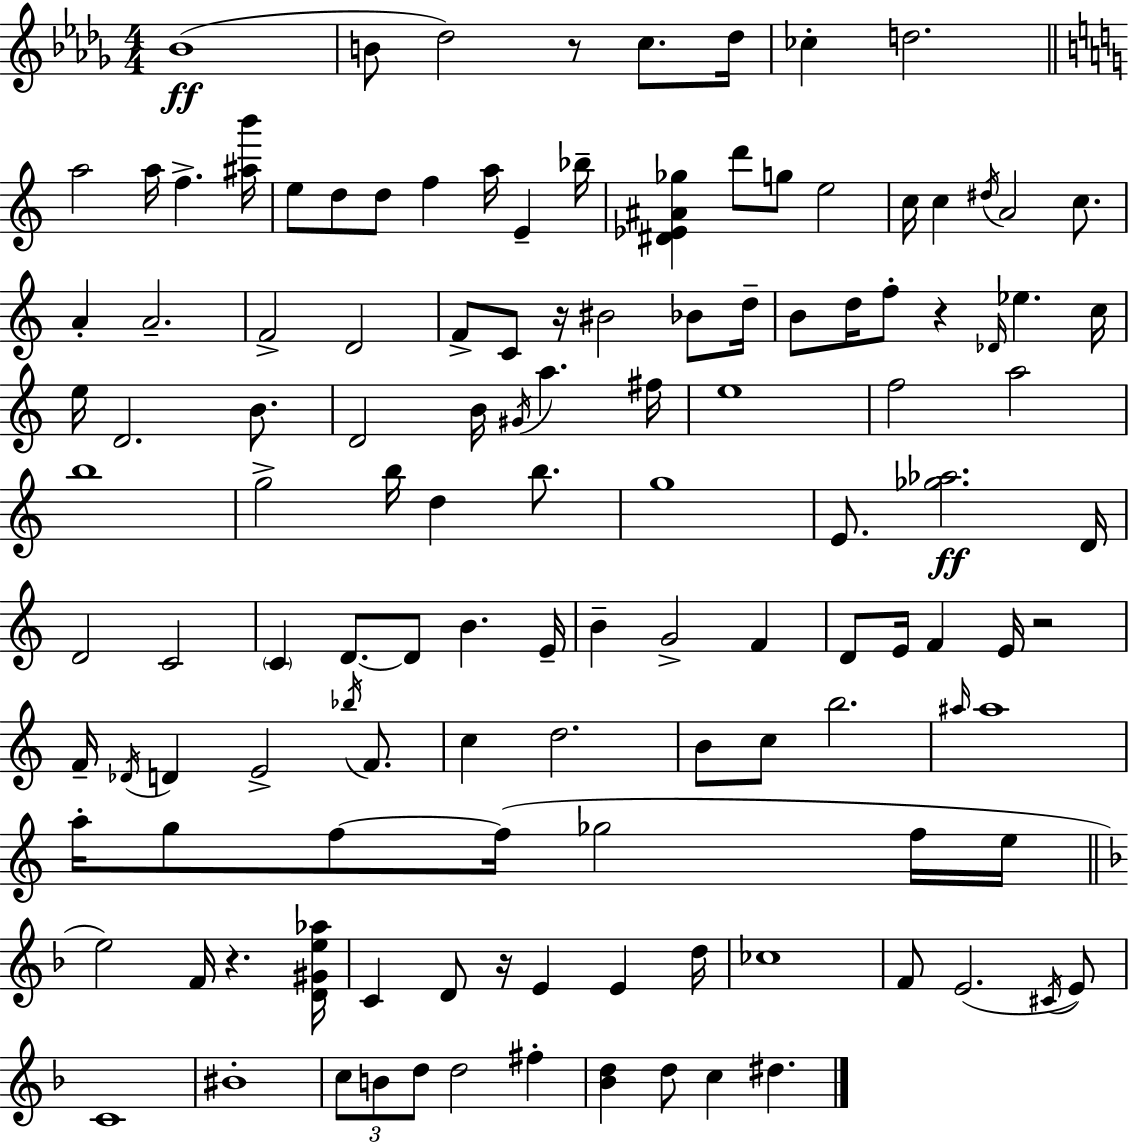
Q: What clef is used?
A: treble